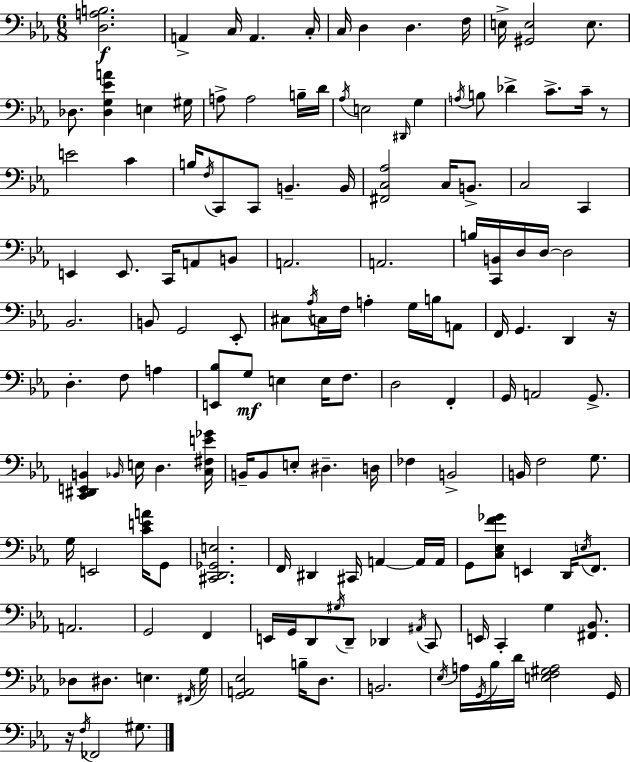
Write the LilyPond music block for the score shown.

{
  \clef bass
  \numericTimeSignature
  \time 6/8
  \key c \minor
  <d a b>2.\f | a,4-> c16 a,4. c16-. | c16 d4 d4. f16 | e16-> <gis, e>2 e8. | \break des8. <des g ees' a'>4 e4 gis16 | a8-> a2 b16-- d'16 | \acciaccatura { aes16 } e2 \grace { dis,16 } g4 | \acciaccatura { a16 } b8 des'4-> c'8.-> c'16-- r8 | \break e'2 c'4 | b16 \acciaccatura { f16 } c,8 c,8 b,4.-- b,16 | <fis, c aes>2 c16 b,8.-> | c2 c,4 | \break e,4 e,8. c,16 a,8 b,8 | a,2. | a,2. | b16 <c, b,>16 d16 d16~ d2 | \break bes,2. | b,8 g,2 ees,8-. | cis8 \acciaccatura { aes16 } c16 f16 a4-. g16 b16 a,8 | f,16 g,4. d,4 r16 | \break d4.-. f8 a4 | <e, bes>8 g8\mf e4 e16 f8. | d2 f,4-. | g,16 a,2 g,8.-> | \break <c, dis, e, b,>4 \grace { bes,16 } e16 d4. <c fis e' ges'>16 | b,16-- b,8 e8-. dis4.-- d16 | fes4 b,2-> | b,16 f2 g8. | \break g16 e,2 <c' e' a'>16 g,8 | <cis, d, ges, e>2. | f,16 dis,4 cis,16 a,4~ a,16 a,16 | g,8 <c ees f' ges'>8 e,4 d,16 \acciaccatura { e16 } f,8. | \break a,2. | g,2 f,4 | e,16 g,16 d,8 \acciaccatura { gis16 } d,8-- des,4 \acciaccatura { ais,16 } c,8 | e,16 c,4-. g4 <fis, bes,>8. | \break des8 dis8. e4. \acciaccatura { fis,16 } g16 | <g, a, ees>2 b16-- d8. | b,2. | \acciaccatura { ees16 } a16 \acciaccatura { g,16 } bes16 d'16 <e f gis a>2 g,16 | \break r16 \acciaccatura { f16 } fes,2 gis8. | \bar "|."
}